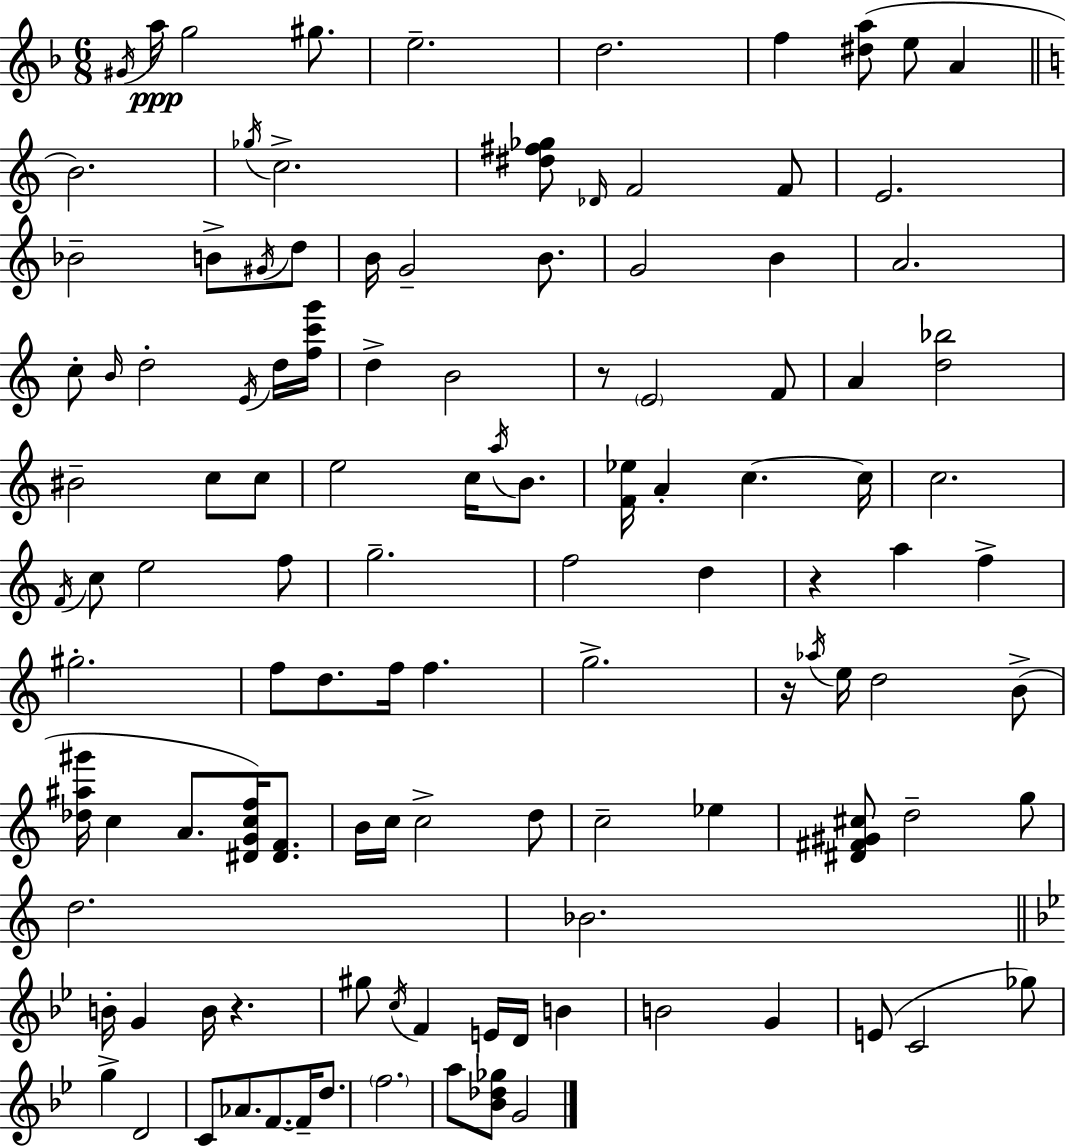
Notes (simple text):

{G#4/s} A5/s G5/h G#5/e. E5/h. D5/h. F5/q [D#5,A5]/e E5/e A4/q B4/h. {Gb5/s} C5/h. [D#5,F#5,Gb5]/e {Db4/s} F4/h F4/e E4/h. Bb4/h B4/e {G#4/s} D5/e B4/s G4/h B4/e. G4/h B4/q A4/h. C5/e {B4/s} D5/h {E4/s} D5/s [F5,C6,G6]/s D5/q B4/h R/e E4/h F4/e A4/q [D5,Bb5]/h B#4/h C5/e C5/e E5/h C5/s {A5/s} B4/e. [F4,Eb5]/s A4/q C5/q. C5/s C5/h. {F4/s} C5/e E5/h F5/e G5/h. F5/h D5/q R/q A5/q F5/q G#5/h. F5/e D5/e. F5/s F5/q. G5/h. R/s {Ab5/s} E5/s D5/h B4/e [Db5,A#5,G#6]/s C5/q A4/e. [D#4,G4,C5,F5]/s [D#4,F4]/e. B4/s C5/s C5/h D5/e C5/h Eb5/q [D#4,F#4,G#4,C#5]/e D5/h G5/e D5/h. Bb4/h. B4/s G4/q B4/s R/q. G#5/e {C5/s} F4/q E4/s D4/s B4/q B4/h G4/q E4/e C4/h Gb5/e G5/q D4/h C4/e Ab4/e. F4/e. F4/s D5/e. F5/h. A5/e [Bb4,Db5,Gb5]/e G4/h